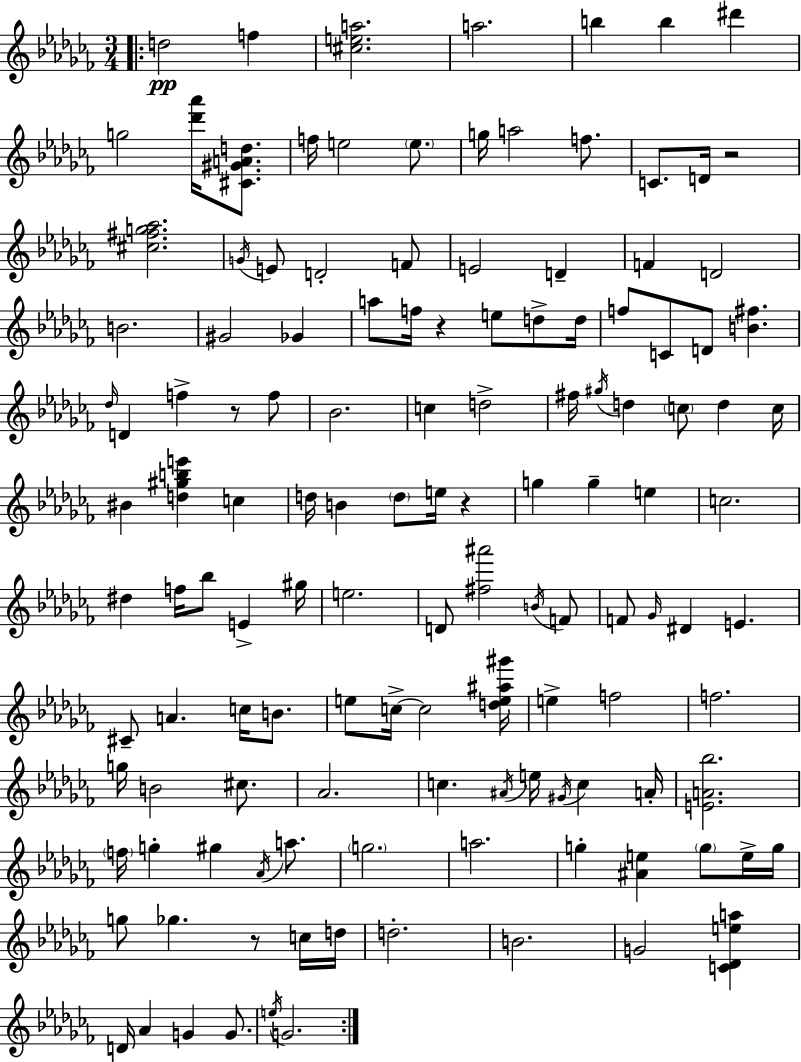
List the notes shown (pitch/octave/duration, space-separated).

D5/h F5/q [C#5,E5,A5]/h. A5/h. B5/q B5/q D#6/q G5/h [Db6,Ab6]/s [C#4,G#4,A4,D5]/e. F5/s E5/h E5/e. G5/s A5/h F5/e. C4/e. D4/s R/h [C#5,F#5,G5,Ab5]/h. {G4/s} E4/e D4/h F4/e E4/h D4/q F4/q D4/h B4/h. G#4/h Gb4/q A5/e F5/s R/q E5/e D5/e D5/s F5/e C4/e D4/e [B4,F#5]/q. {Db5/s} D4/q F5/q R/e F5/e Bb4/h. C5/q D5/h F#5/s {G#5/s} D5/q C5/e D5/q C5/s B#4/q [D5,G#5,B5,E6]/q C5/q D5/s B4/q D5/e E5/s R/q G5/q G5/q E5/q C5/h. D#5/q F5/s Bb5/e E4/q G#5/s E5/h. D4/e [F#5,A#6]/h {B4/s} F4/e F4/e {Gb4/s} D#4/q E4/q. C#4/e A4/q. C5/s B4/e. E5/e C5/s C5/h [D5,E5,A#5,G#6]/s E5/q F5/h F5/h. G5/s B4/h C#5/e. Ab4/h. C5/q. {A#4/s} E5/s {G#4/s} C5/q A4/s [E4,A4,Bb5]/h. F5/s G5/q G#5/q {Ab4/s} A5/e. G5/h. A5/h. G5/q [A#4,E5]/q G5/e E5/s G5/s G5/e Gb5/q. R/e C5/s D5/s D5/h. B4/h. G4/h [C4,Db4,E5,A5]/q D4/s Ab4/q G4/q G4/e. {E5/s} G4/h.